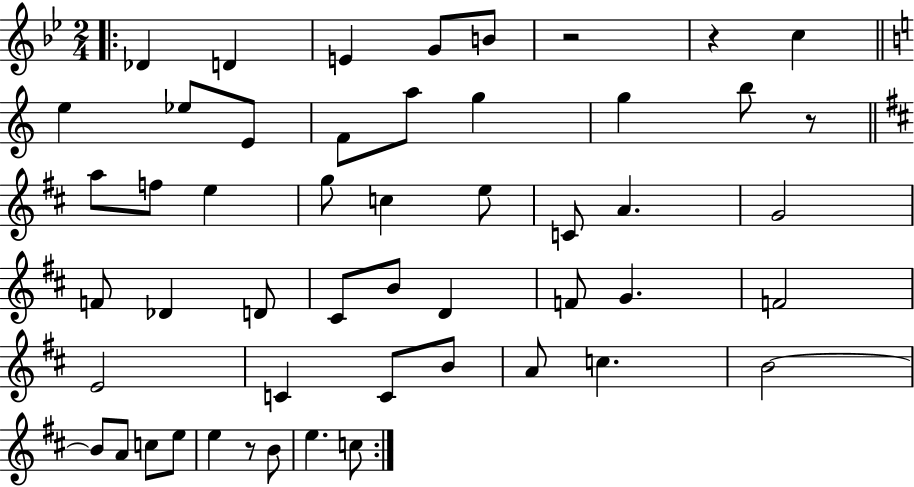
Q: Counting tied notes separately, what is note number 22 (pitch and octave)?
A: A4